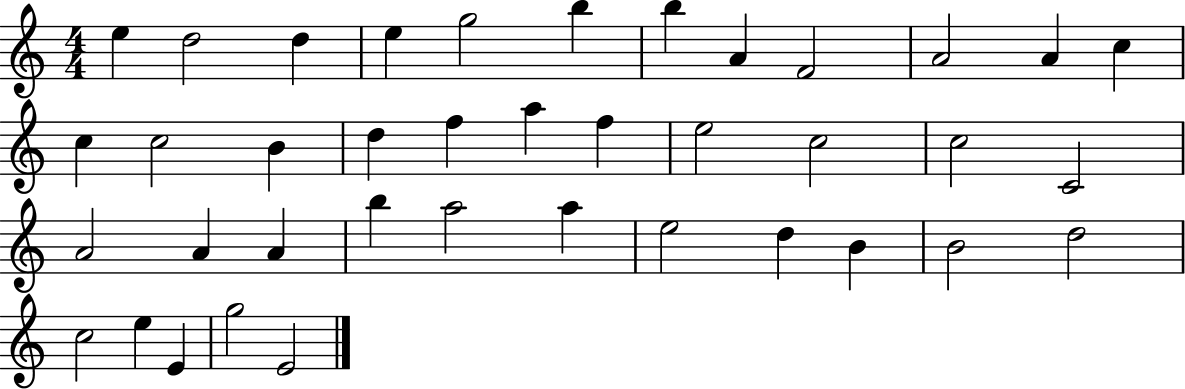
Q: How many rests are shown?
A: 0